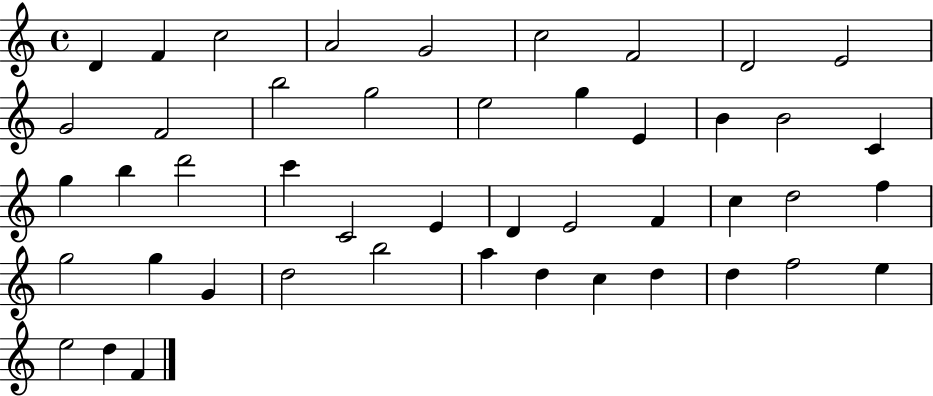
{
  \clef treble
  \time 4/4
  \defaultTimeSignature
  \key c \major
  d'4 f'4 c''2 | a'2 g'2 | c''2 f'2 | d'2 e'2 | \break g'2 f'2 | b''2 g''2 | e''2 g''4 e'4 | b'4 b'2 c'4 | \break g''4 b''4 d'''2 | c'''4 c'2 e'4 | d'4 e'2 f'4 | c''4 d''2 f''4 | \break g''2 g''4 g'4 | d''2 b''2 | a''4 d''4 c''4 d''4 | d''4 f''2 e''4 | \break e''2 d''4 f'4 | \bar "|."
}